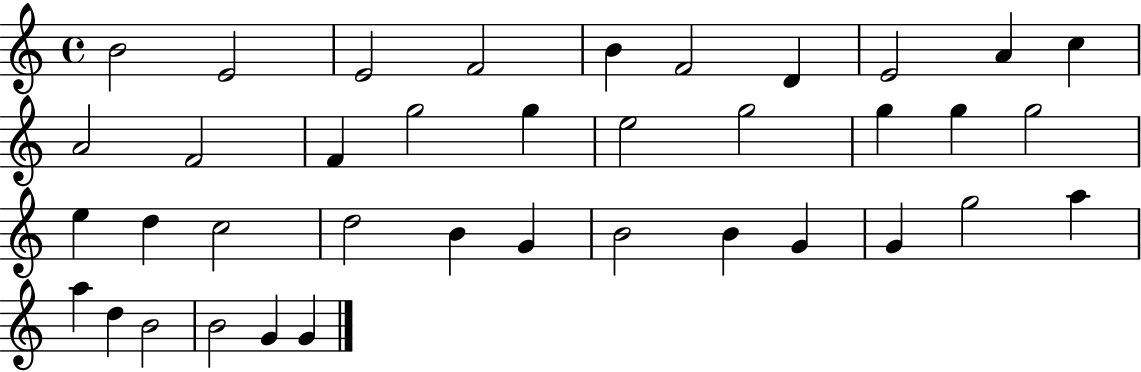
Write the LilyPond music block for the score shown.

{
  \clef treble
  \time 4/4
  \defaultTimeSignature
  \key c \major
  b'2 e'2 | e'2 f'2 | b'4 f'2 d'4 | e'2 a'4 c''4 | \break a'2 f'2 | f'4 g''2 g''4 | e''2 g''2 | g''4 g''4 g''2 | \break e''4 d''4 c''2 | d''2 b'4 g'4 | b'2 b'4 g'4 | g'4 g''2 a''4 | \break a''4 d''4 b'2 | b'2 g'4 g'4 | \bar "|."
}